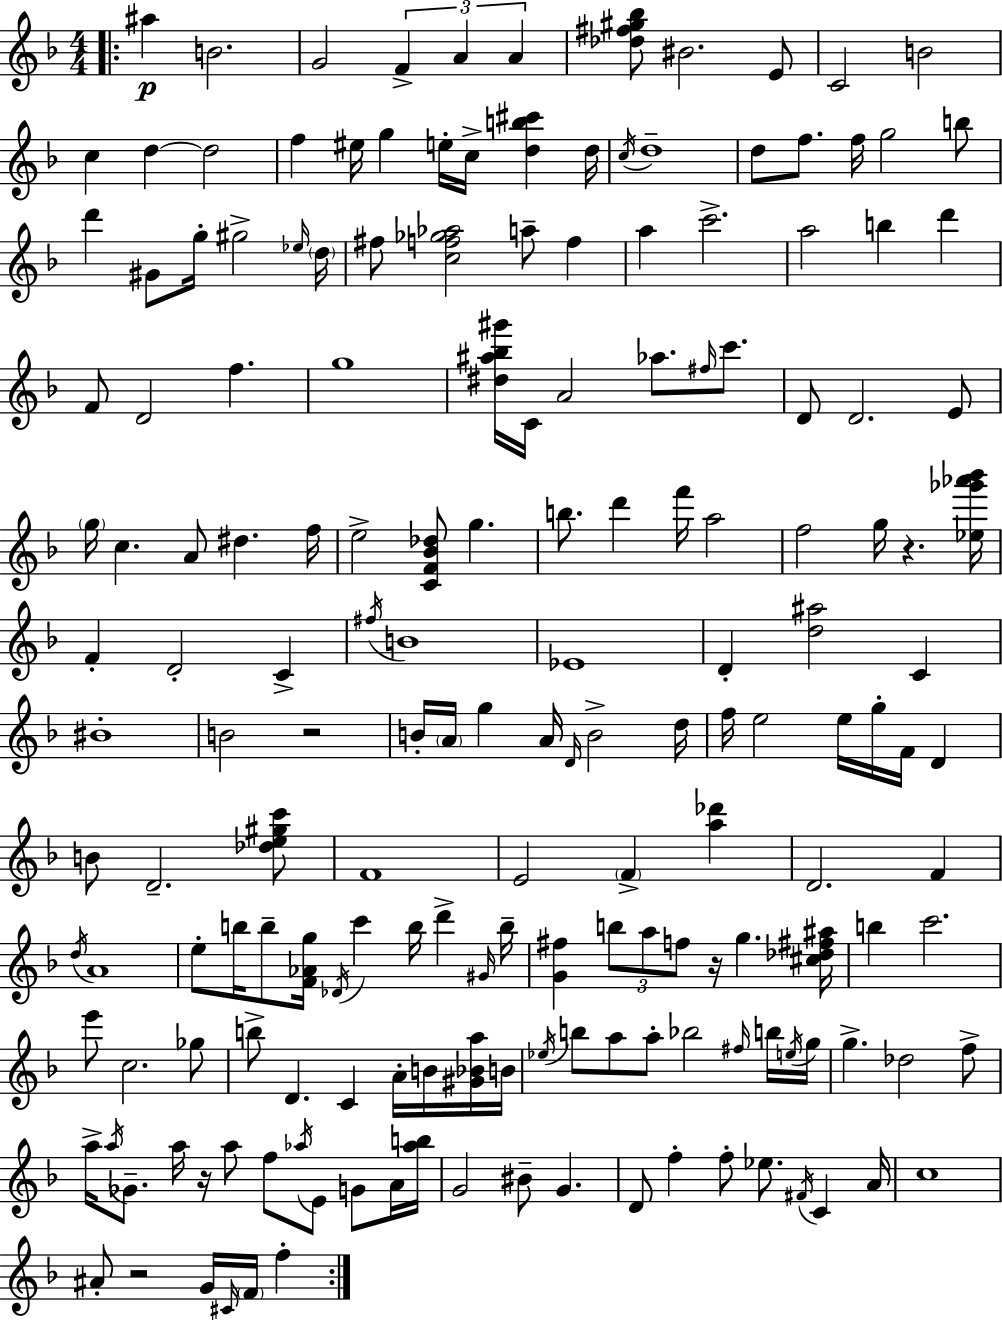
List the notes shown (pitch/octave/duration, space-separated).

A#5/q B4/h. G4/h 3(F4/q A4/q A4/q) [Db5,F#5,G#5,Bb5]/e B#4/h. E4/e C4/h B4/h C5/q D5/q D5/h F5/q E#5/s G5/q E5/s C5/s [D5,B5,C#6]/q D5/s {C5/s} D5/w D5/e F5/e. F5/s G5/h B5/e D6/q G#4/e G5/s G#5/h {Eb5/s} D5/s F#5/e [C5,F5,Gb5,Ab5]/h A5/e F5/q A5/q C6/h. A5/h B5/q D6/q F4/e D4/h F5/q. G5/w [D#5,A#5,Bb5,G#6]/s C4/s A4/h Ab5/e. {F#5/s} C6/e. D4/e D4/h. E4/e G5/s C5/q. A4/e D#5/q. F5/s E5/h [C4,F4,Bb4,Db5]/e G5/q. B5/e. D6/q F6/s A5/h F5/h G5/s R/q. [Eb5,Gb6,Ab6,Bb6]/s F4/q D4/h C4/q {F#5/s} B4/w Eb4/w D4/q [D5,A#5]/h C4/q B#4/w B4/h R/h B4/s A4/s G5/q A4/s {D4/s} B4/h D5/s F5/s E5/h E5/s G5/s F4/s D4/q B4/e D4/h. [Db5,E5,G#5,C6]/e F4/w E4/h F4/q [A5,Db6]/q D4/h. F4/q {D5/s} A4/w E5/e B5/s B5/e [F4,Ab4,G5]/s {Db4/s} C6/q B5/s D6/q {G#4/s} B5/s [G4,F#5]/q 3(B5/e A5/e F5/e) R/s G5/q. [C#5,Db5,F#5,A#5]/s B5/q C6/h. E6/e C5/h. Gb5/e B5/e D4/q. C4/q A4/s B4/s [G#4,Bb4,A5]/s B4/s {Eb5/s} B5/e A5/e A5/e Bb5/h {F#5/s} B5/s {E5/s} G5/s G5/q. Db5/h F5/e A5/s {A5/s} Gb4/e. A5/s R/s A5/e F5/e {Ab5/s} E4/e G4/e A4/s [Ab5,B5]/s G4/h B#4/e G4/q. D4/e F5/q F5/e Eb5/e. {F#4/s} C4/q A4/s C5/w A#4/e R/h G4/s {C#4/s} F4/s F5/q